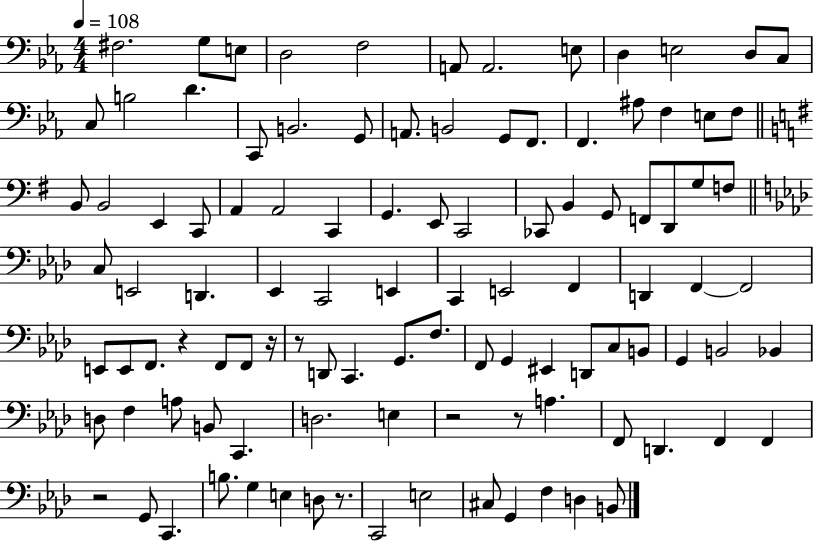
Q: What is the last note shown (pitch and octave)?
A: B2